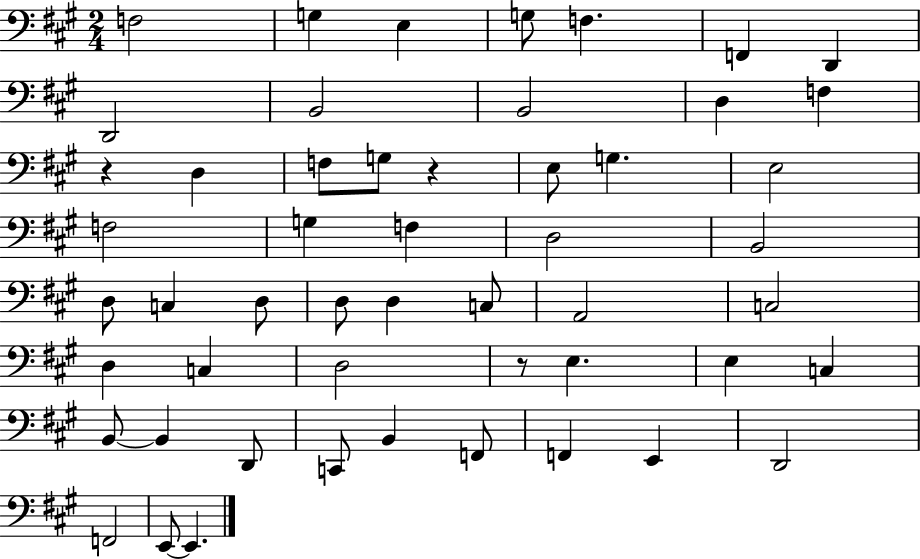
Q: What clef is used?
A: bass